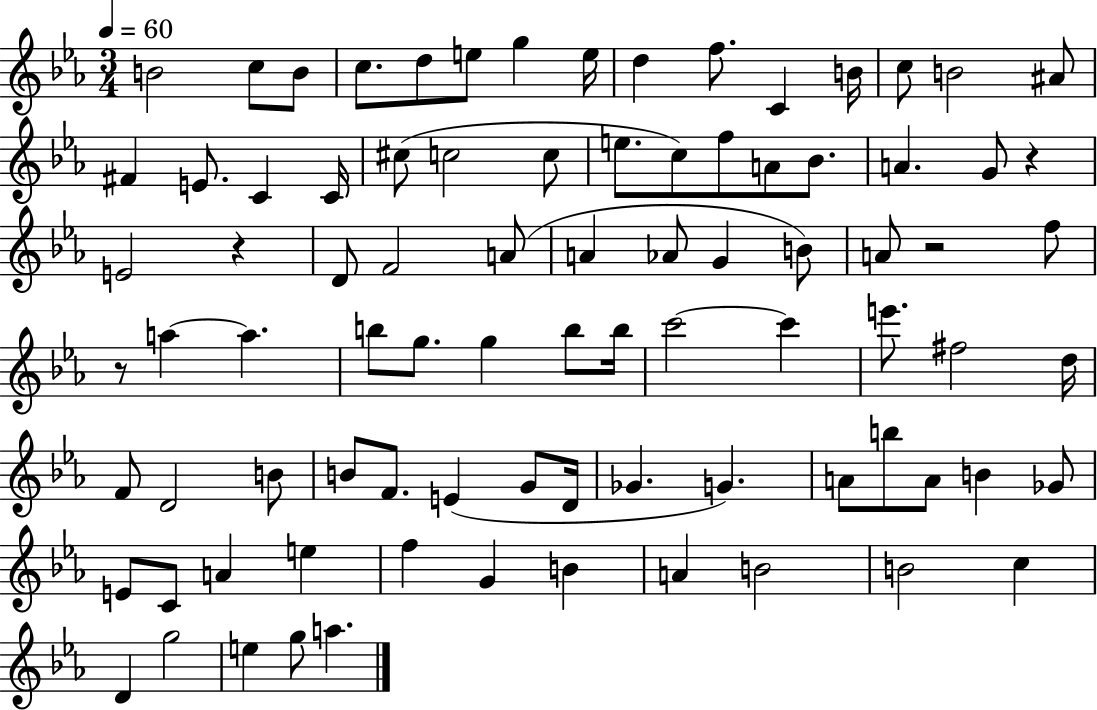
{
  \clef treble
  \numericTimeSignature
  \time 3/4
  \key ees \major
  \tempo 4 = 60
  b'2 c''8 b'8 | c''8. d''8 e''8 g''4 e''16 | d''4 f''8. c'4 b'16 | c''8 b'2 ais'8 | \break fis'4 e'8. c'4 c'16 | cis''8( c''2 c''8 | e''8. c''8) f''8 a'8 bes'8. | a'4. g'8 r4 | \break e'2 r4 | d'8 f'2 a'8( | a'4 aes'8 g'4 b'8) | a'8 r2 f''8 | \break r8 a''4~ a''4. | b''8 g''8. g''4 b''8 b''16 | c'''2~ c'''4 | e'''8. fis''2 d''16 | \break f'8 d'2 b'8 | b'8 f'8. e'4( g'8 d'16 | ges'4. g'4.) | a'8 b''8 a'8 b'4 ges'8 | \break e'8 c'8 a'4 e''4 | f''4 g'4 b'4 | a'4 b'2 | b'2 c''4 | \break d'4 g''2 | e''4 g''8 a''4. | \bar "|."
}